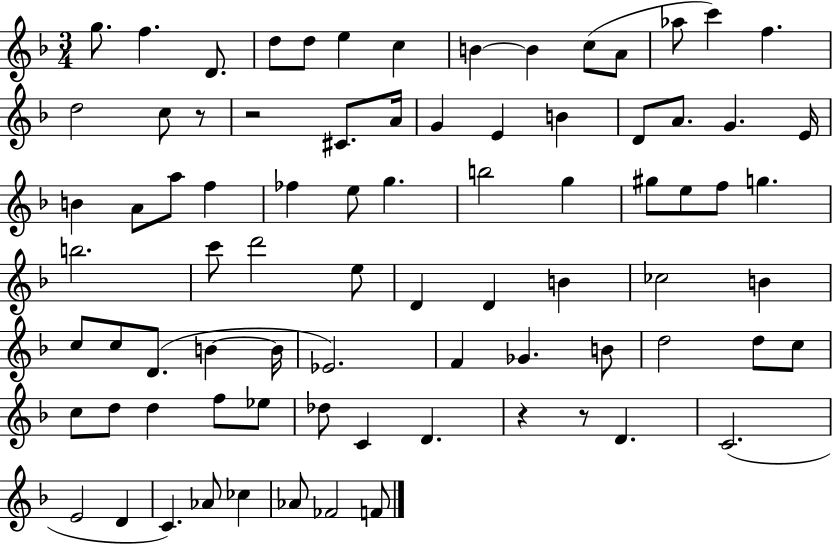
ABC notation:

X:1
T:
M:3/4
L:1/8
K:F
g3/2 f3 D3/2 | d d e2 c2 | =B2- =B2 (c A | _a c'2) f3 |
d4 c z | z4 ^C3/2 A/2 | G2 E2 =B2 | D A3/2 G3 E/2 |
=B2 A a f2 | _f2 e g3 | =b4 g2 | ^g e f =g3 |
=b6 | c' d'4 e | D2 D2 =B2 | _c4 =B2 |
c c (D3/2 =B2- =B/2 | _E6) | F2 _G3 =B | d4 d c |
c d d2 f _e | _d C2 =D3 | z2 z D3 | (C6 |
E4 D2 | C3) _A _c2 | _A _F4 =F |]